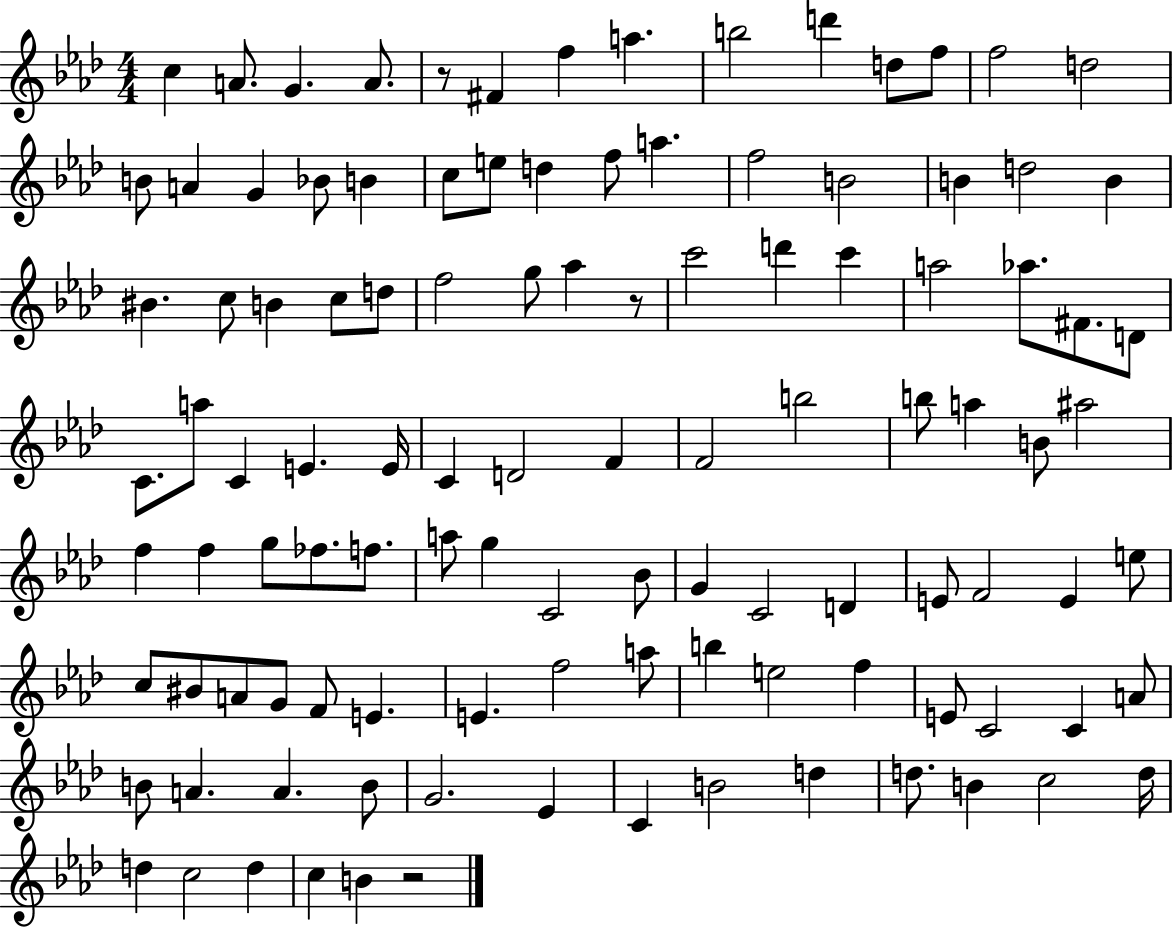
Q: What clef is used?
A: treble